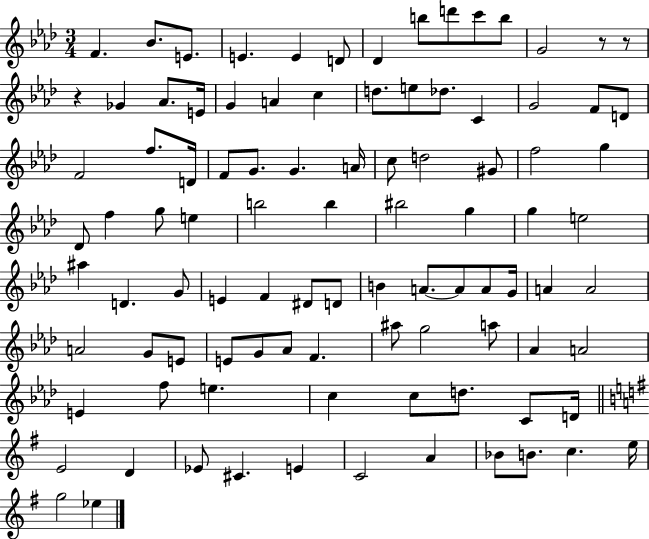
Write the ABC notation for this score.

X:1
T:
M:3/4
L:1/8
K:Ab
F3 B3/2 =E3/2 | =E3 =E2 =D | D2 =b =d' c' =b | G4 z z |
z2 _G2 A3/2 =E/2 | G2 =A2 c2 | =d3/2 =e _d3/2 C2 | G4 F =D |
F4 f3/2 =D/2 | F G3/2 G3 =A/2 | c =d4 ^G | f4 g2 |
D f2 g =e2 | =b4 =b2 | ^b4 g2 | g2 =e4 |
^a2 =D3 G | =E2 F2 ^D =D | =B2 =A3/2- =A =A G/2 | =A2 =A4 |
=A4 G =E | =E G A F3 | ^a g4 =a | A2 =A4 |
=E2 f =e3 | c2 c =d3/2 C =D/2 ||
K:G
E4 D2 | _E ^C3 =E2 | C4 A2 | _B =B3/2 c3 e/2 |
g4 _e2 |]